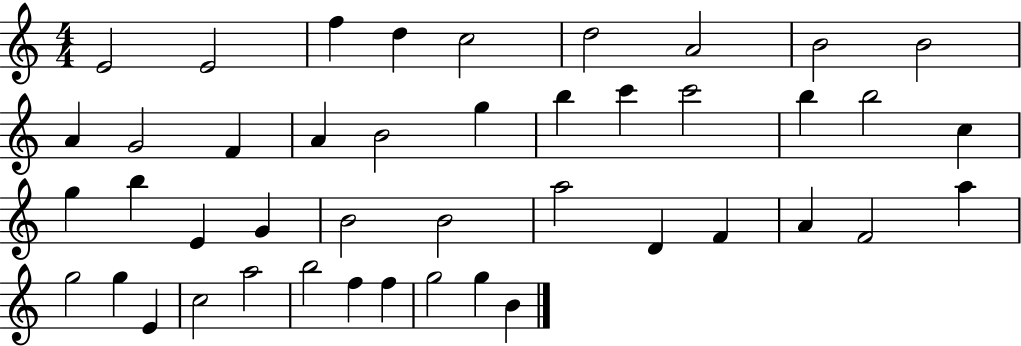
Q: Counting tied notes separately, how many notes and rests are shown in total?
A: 44